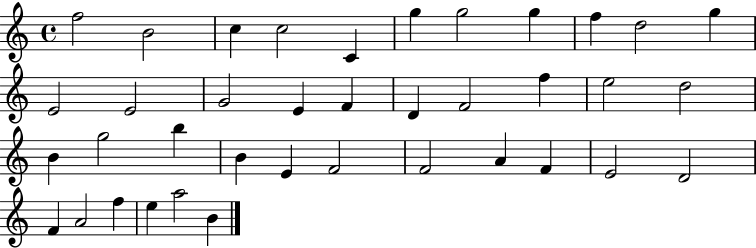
{
  \clef treble
  \time 4/4
  \defaultTimeSignature
  \key c \major
  f''2 b'2 | c''4 c''2 c'4 | g''4 g''2 g''4 | f''4 d''2 g''4 | \break e'2 e'2 | g'2 e'4 f'4 | d'4 f'2 f''4 | e''2 d''2 | \break b'4 g''2 b''4 | b'4 e'4 f'2 | f'2 a'4 f'4 | e'2 d'2 | \break f'4 a'2 f''4 | e''4 a''2 b'4 | \bar "|."
}